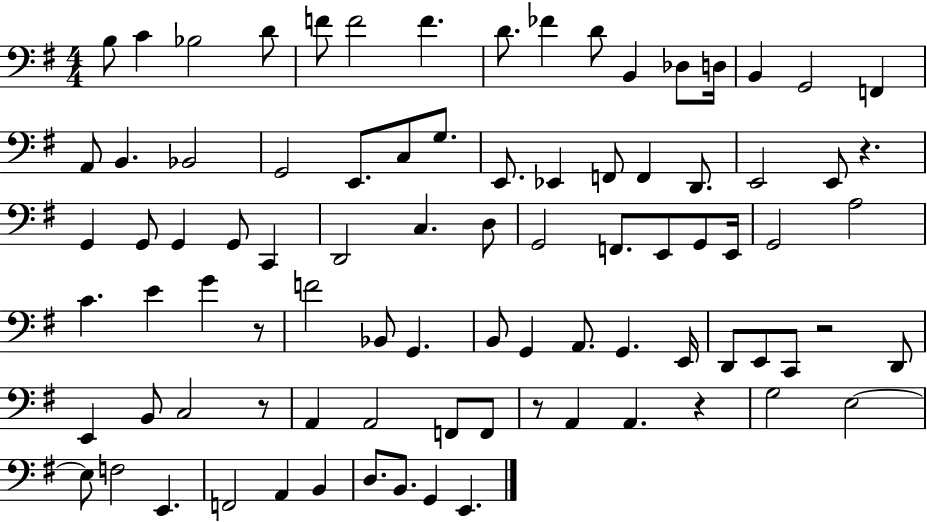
B3/e C4/q Bb3/h D4/e F4/e F4/h F4/q. D4/e. Fb4/q D4/e B2/q Db3/e D3/s B2/q G2/h F2/q A2/e B2/q. Bb2/h G2/h E2/e. C3/e G3/e. E2/e. Eb2/q F2/e F2/q D2/e. E2/h E2/e R/q. G2/q G2/e G2/q G2/e C2/q D2/h C3/q. D3/e G2/h F2/e. E2/e G2/e E2/s G2/h A3/h C4/q. E4/q G4/q R/e F4/h Bb2/e G2/q. B2/e G2/q A2/e. G2/q. E2/s D2/e E2/e C2/e R/h D2/e E2/q B2/e C3/h R/e A2/q A2/h F2/e F2/e R/e A2/q A2/q. R/q G3/h E3/h E3/e F3/h E2/q. F2/h A2/q B2/q D3/e. B2/e. G2/q E2/q.